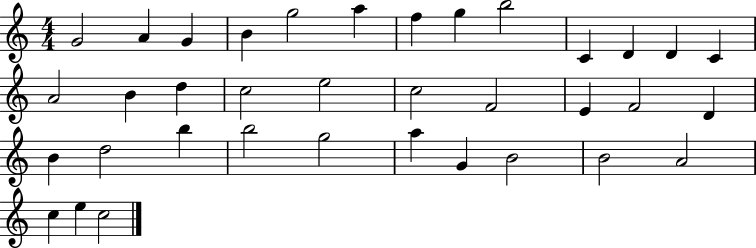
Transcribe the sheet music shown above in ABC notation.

X:1
T:
M:4/4
L:1/8
K:C
G4 A2 G2 | B2 g4 a2 | f2 g2 b4 | C2 D2 D2 C2 |
A4 B2 d2 | c4 e4 | c4 F4 | E2 F4 D2 |
B2 d4 b2 | b4 g4 | a2 G2 B4 | B4 A4 |
c2 e2 c4 |]